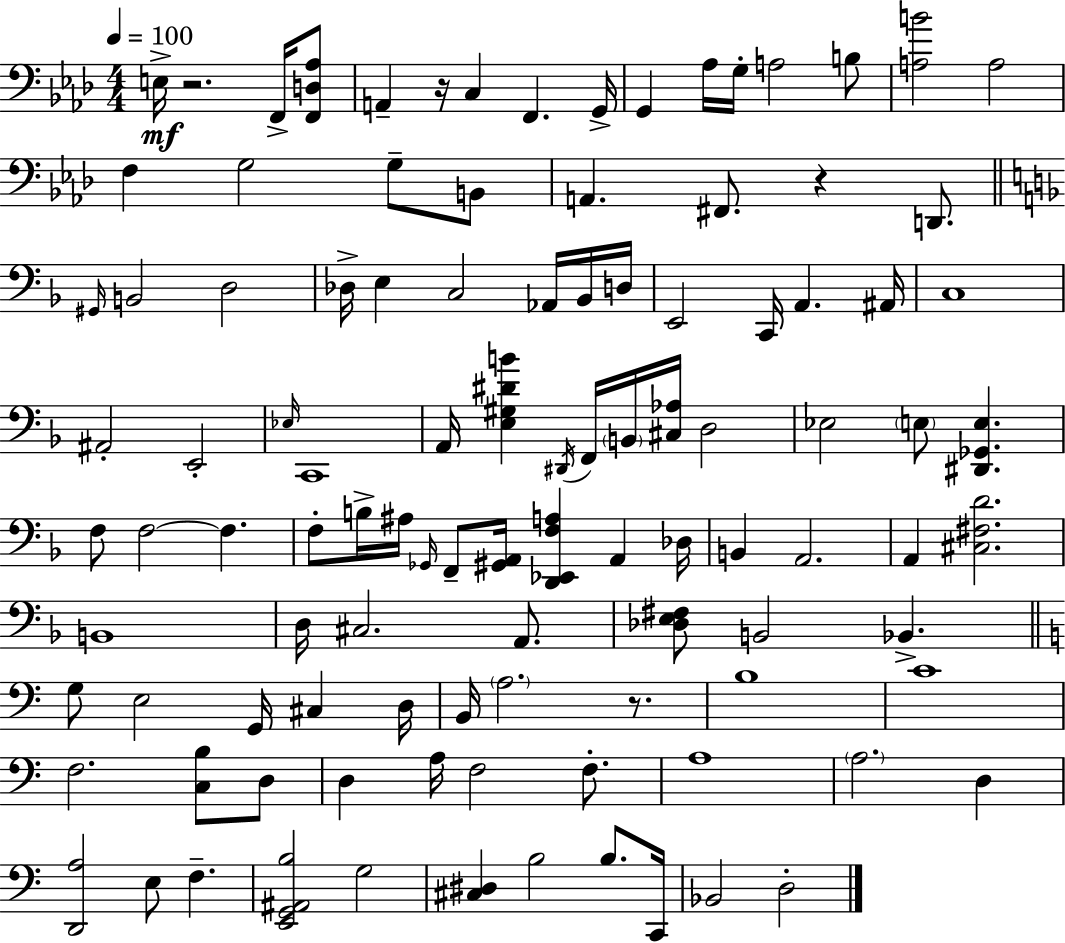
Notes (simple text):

E3/s R/h. F2/s [F2,D3,Ab3]/e A2/q R/s C3/q F2/q. G2/s G2/q Ab3/s G3/s A3/h B3/e [A3,B4]/h A3/h F3/q G3/h G3/e B2/e A2/q. F#2/e. R/q D2/e. {G#2/s} B2/h D3/h Db3/s E3/q C3/h Ab2/s Bb2/s D3/s E2/h C2/s A2/q. A#2/s C3/w A#2/h E2/h {Eb3/s} C2/w A2/s [E3,G#3,D#4,B4]/q {D#2/s} F2/s B2/s [C#3,Ab3]/s D3/h Eb3/h E3/e [D#2,Gb2,E3]/q. F3/e F3/h F3/q. F3/e B3/s A#3/s {Gb2/s} F2/e [G#2,A2]/s [D2,Eb2,F3,A3]/q A2/q Db3/s B2/q A2/h. A2/q [C#3,F#3,D4]/h. B2/w D3/s C#3/h. A2/e. [Db3,E3,F#3]/e B2/h Bb2/q. G3/e E3/h G2/s C#3/q D3/s B2/s A3/h. R/e. B3/w C4/w F3/h. [C3,B3]/e D3/e D3/q A3/s F3/h F3/e. A3/w A3/h. D3/q [D2,A3]/h E3/e F3/q. [E2,G2,A#2,B3]/h G3/h [C#3,D#3]/q B3/h B3/e. C2/s Bb2/h D3/h